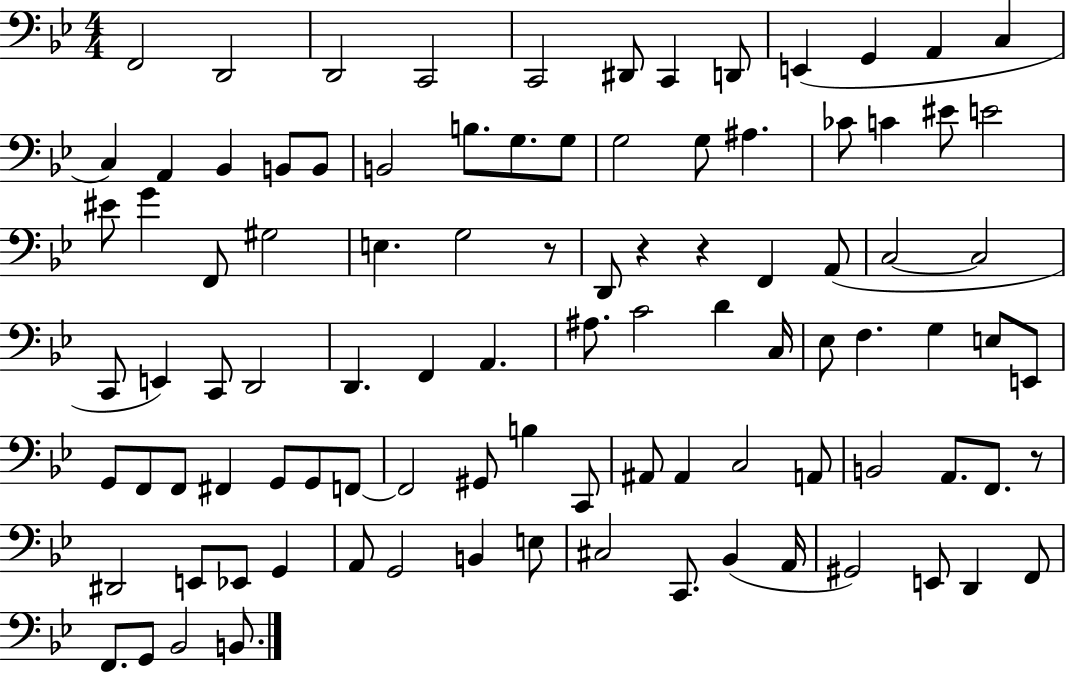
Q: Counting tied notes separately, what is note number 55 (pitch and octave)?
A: E2